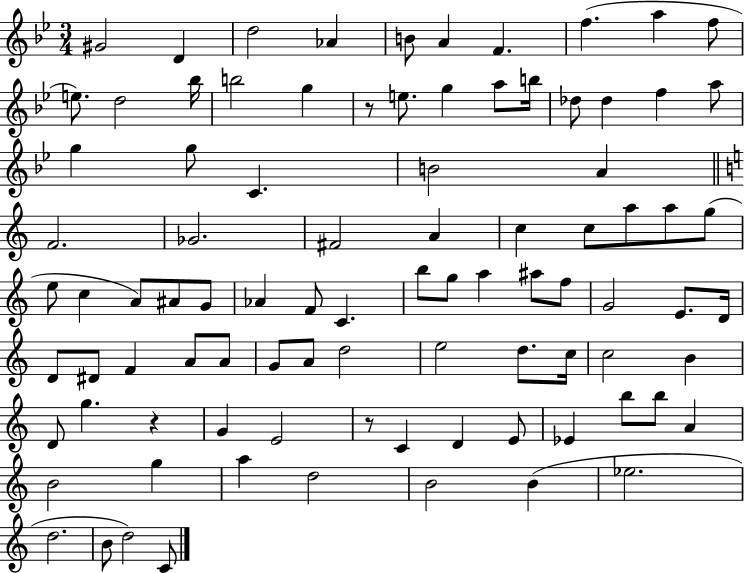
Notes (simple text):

G#4/h D4/q D5/h Ab4/q B4/e A4/q F4/q. F5/q. A5/q F5/e E5/e. D5/h Bb5/s B5/h G5/q R/e E5/e. G5/q A5/e B5/s Db5/e Db5/q F5/q A5/e G5/q G5/e C4/q. B4/h A4/q F4/h. Gb4/h. F#4/h A4/q C5/q C5/e A5/e A5/e G5/e E5/e C5/q A4/e A#4/e G4/e Ab4/q F4/e C4/q. B5/e G5/e A5/q A#5/e F5/e G4/h E4/e. D4/s D4/e D#4/e F4/q A4/e A4/e G4/e A4/e D5/h E5/h D5/e. C5/s C5/h B4/q D4/e G5/q. R/q G4/q E4/h R/e C4/q D4/q E4/e Eb4/q B5/e B5/e A4/q B4/h G5/q A5/q D5/h B4/h B4/q Eb5/h. D5/h. B4/e D5/h C4/e